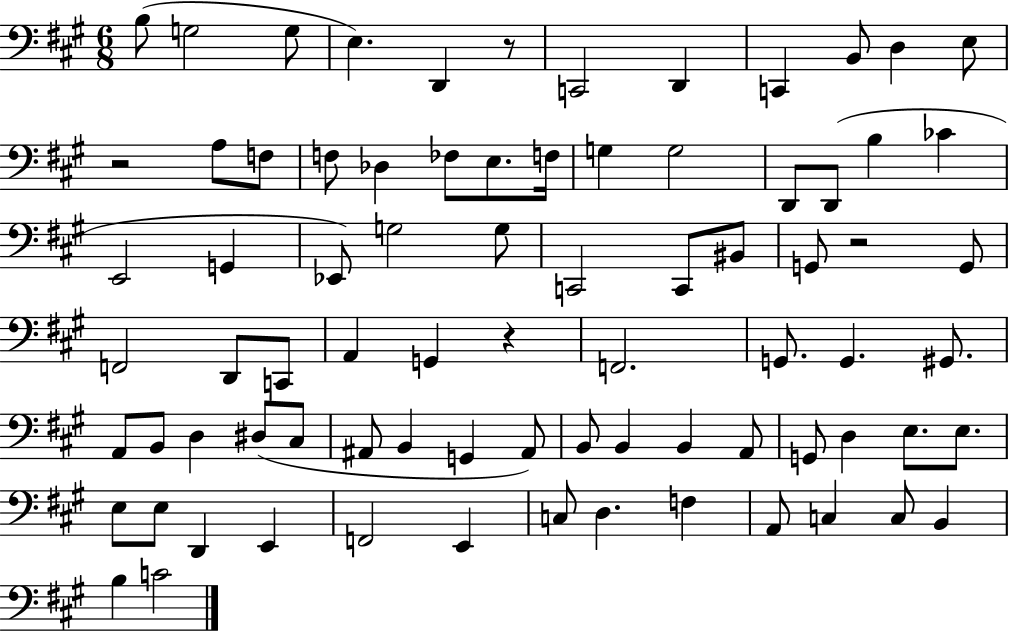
{
  \clef bass
  \numericTimeSignature
  \time 6/8
  \key a \major
  b8( g2 g8 | e4.) d,4 r8 | c,2 d,4 | c,4 b,8 d4 e8 | \break r2 a8 f8 | f8 des4 fes8 e8. f16 | g4 g2 | d,8 d,8( b4 ces'4 | \break e,2 g,4 | ees,8) g2 g8 | c,2 c,8 bis,8 | g,8 r2 g,8 | \break f,2 d,8 c,8 | a,4 g,4 r4 | f,2. | g,8. g,4. gis,8. | \break a,8 b,8 d4 dis8( cis8 | ais,8 b,4 g,4 ais,8) | b,8 b,4 b,4 a,8 | g,8 d4 e8. e8. | \break e8 e8 d,4 e,4 | f,2 e,4 | c8 d4. f4 | a,8 c4 c8 b,4 | \break b4 c'2 | \bar "|."
}